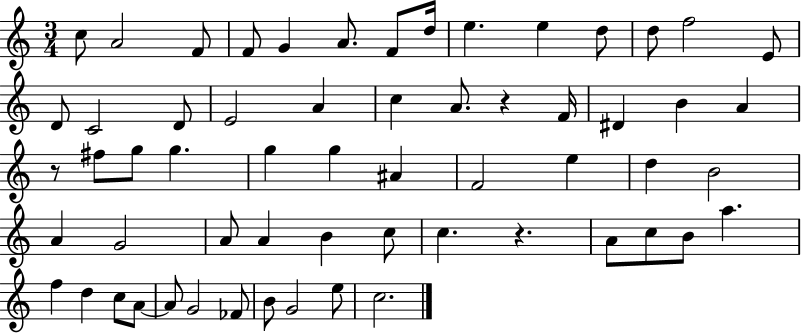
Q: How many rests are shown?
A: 3